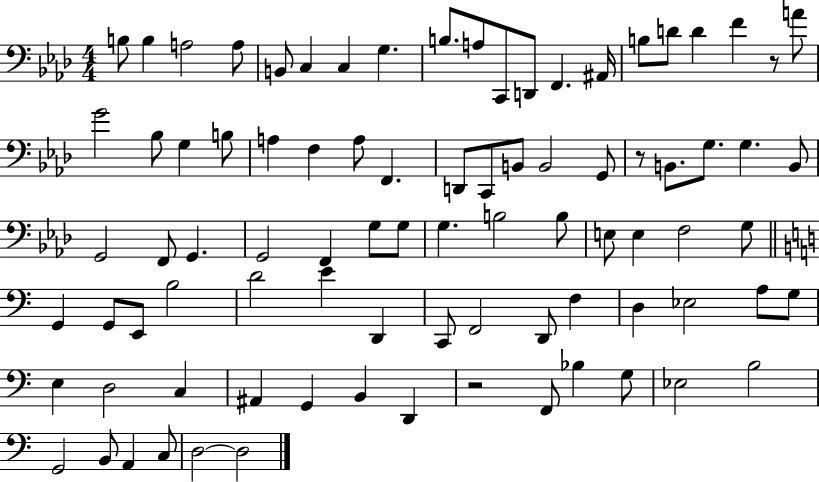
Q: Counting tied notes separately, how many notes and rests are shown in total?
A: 86